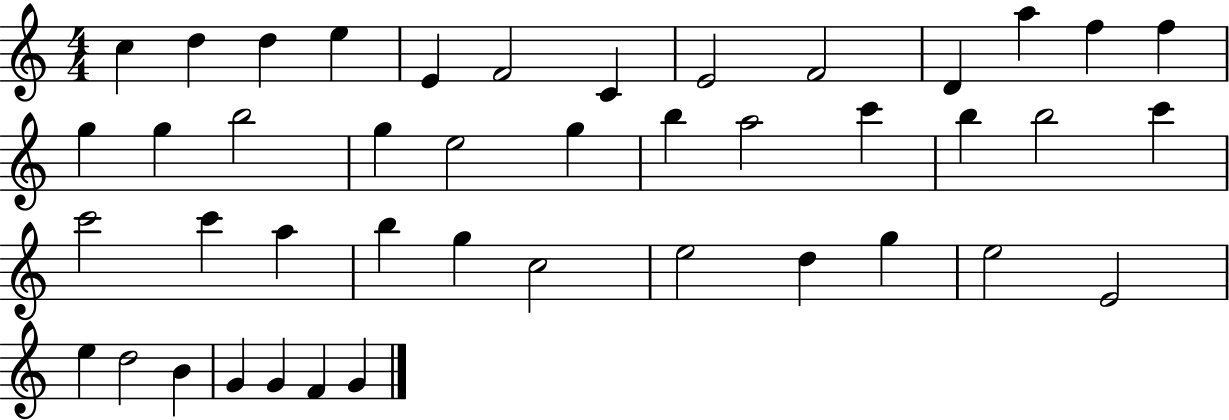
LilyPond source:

{
  \clef treble
  \numericTimeSignature
  \time 4/4
  \key c \major
  c''4 d''4 d''4 e''4 | e'4 f'2 c'4 | e'2 f'2 | d'4 a''4 f''4 f''4 | \break g''4 g''4 b''2 | g''4 e''2 g''4 | b''4 a''2 c'''4 | b''4 b''2 c'''4 | \break c'''2 c'''4 a''4 | b''4 g''4 c''2 | e''2 d''4 g''4 | e''2 e'2 | \break e''4 d''2 b'4 | g'4 g'4 f'4 g'4 | \bar "|."
}